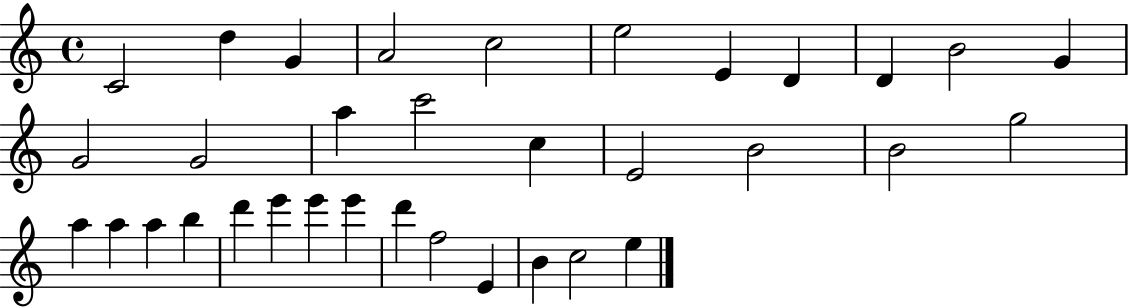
X:1
T:
M:C
L:1/8
K:C
C4 d2 G2 | A4 c4 | e4 E2 D2 | D2 B4 G2 |
G4 G4 | a2 c'4 c2 | E4 B4 | B4 g4 |
a2 a2 a2 b2 | d'2 e'2 e'2 e'2 | d'2 f4 E2 | B2 c4 e2 |]